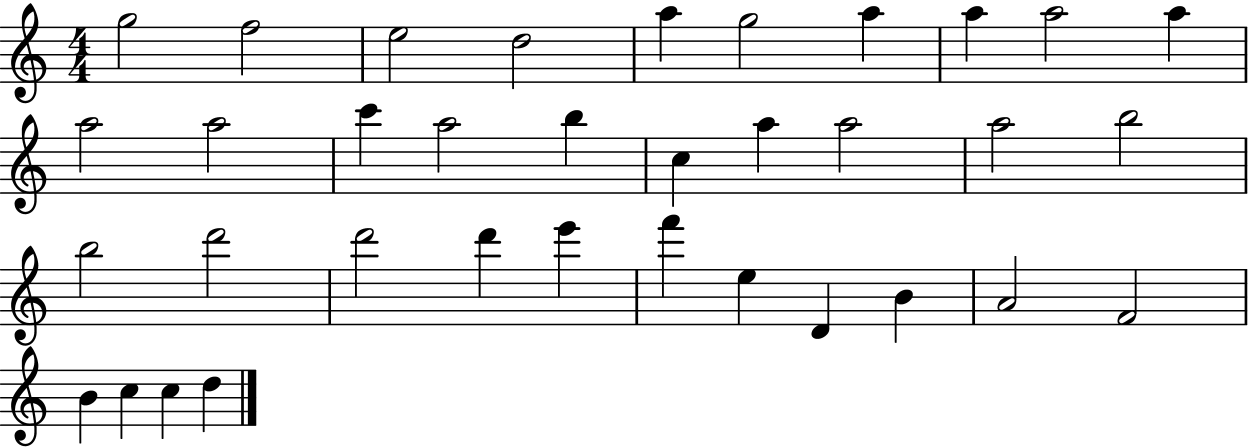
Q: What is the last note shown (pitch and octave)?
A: D5